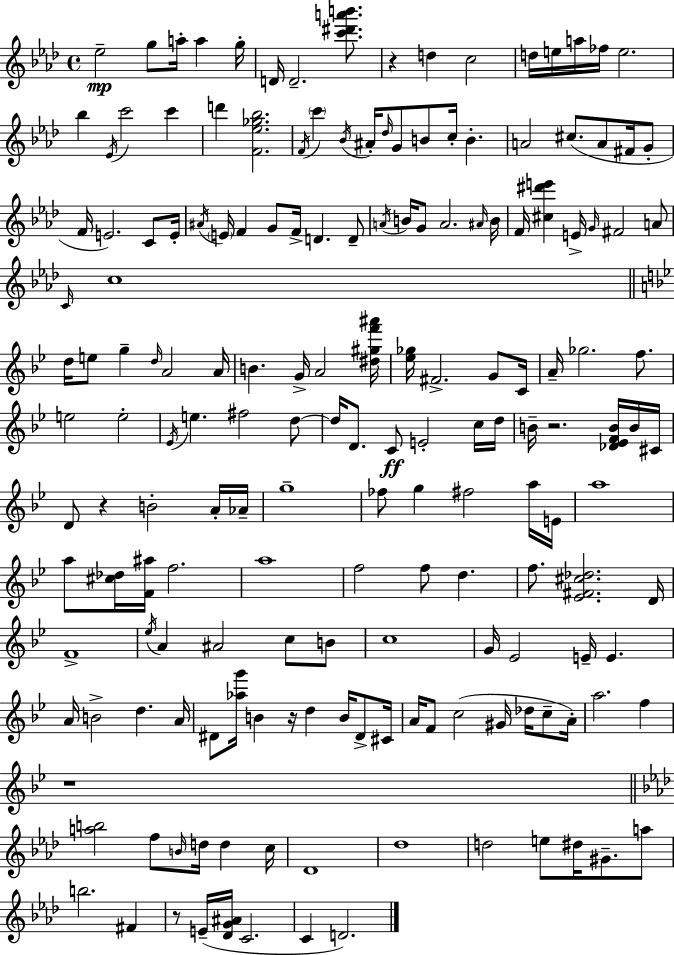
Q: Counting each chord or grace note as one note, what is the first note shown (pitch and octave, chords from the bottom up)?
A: Eb5